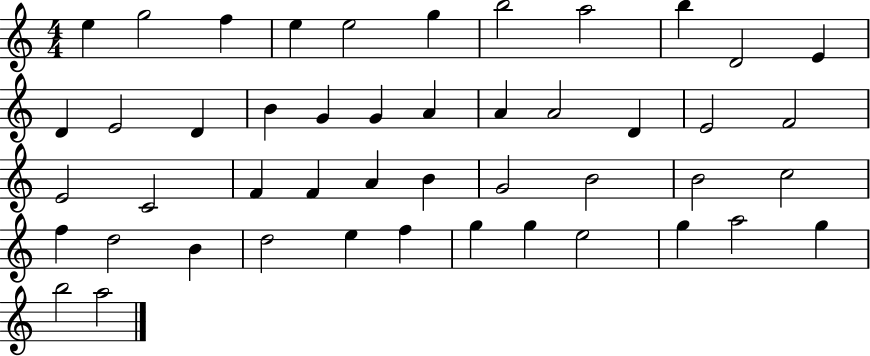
E5/q G5/h F5/q E5/q E5/h G5/q B5/h A5/h B5/q D4/h E4/q D4/q E4/h D4/q B4/q G4/q G4/q A4/q A4/q A4/h D4/q E4/h F4/h E4/h C4/h F4/q F4/q A4/q B4/q G4/h B4/h B4/h C5/h F5/q D5/h B4/q D5/h E5/q F5/q G5/q G5/q E5/h G5/q A5/h G5/q B5/h A5/h